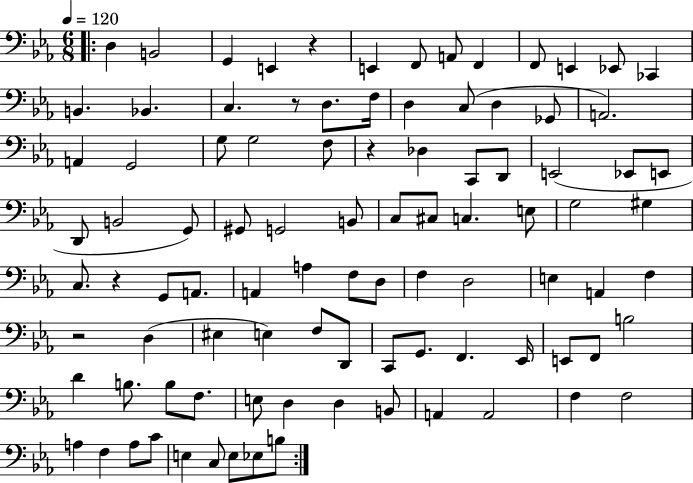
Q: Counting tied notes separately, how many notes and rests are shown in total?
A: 95